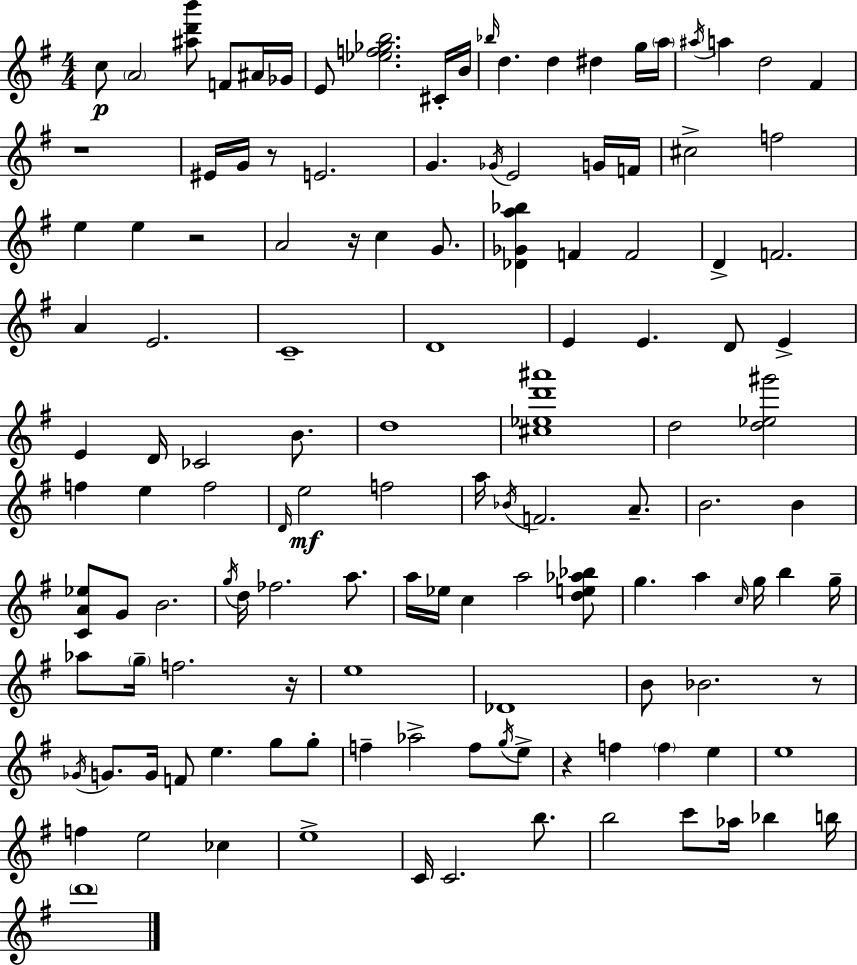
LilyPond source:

{
  \clef treble
  \numericTimeSignature
  \time 4/4
  \key g \major
  c''8\p \parenthesize a'2 <ais'' d''' b'''>8 f'8 ais'16 ges'16 | e'8 <ees'' f'' ges'' b''>2. cis'16-. b'16 | \grace { bes''16 } d''4. d''4 dis''4 g''16 \parenthesize a''16 | \acciaccatura { ais''16 } a''4 d''2 fis'4 | \break r1 | eis'16 g'16 r8 e'2. | g'4. \acciaccatura { ges'16 } e'2 g'16 f'16 | cis''2-> f''2 | \break e''4 e''4 r2 | a'2 r16 c''4 g'8. | <des' ges' a'' bes''>4 f'4 f'2 | d'4-> f'2. | \break a'4 e'2. | c'1-- | d'1 | e'4 e'4. d'8 e'4-> | \break e'4 d'16 ces'2 b'8. | d''1 | <cis'' ees'' d''' ais'''>1 | d''2 <d'' ees'' gis'''>2 | \break f''4 e''4 f''2 | \grace { d'16 } e''2\mf f''2 | a''16 \acciaccatura { bes'16 } f'2. a'8.-- | b'2. b'4 | \break <c' a' ees''>8 g'8 b'2. | \acciaccatura { g''16 } d''16 fes''2. a''8. | a''16 ees''16 c''4 a''2 <d'' e'' aes'' bes''>8 | g''4. a''4 \grace { c''16 } g''16 b''4 g''16-- | \break aes''8 \parenthesize g''16-- f''2. r16 | e''1 | des'1 | b'8 bes'2. r8 | \break \acciaccatura { ges'16 } g'8. g'16 f'8 e''4. g''8 g''8-. | f''4-- aes''2-> f''8 \acciaccatura { g''16 } e''8-> | r4 f''4 \parenthesize f''4 e''4 | e''1 | \break f''4 e''2 ces''4 | e''1-> | c'16 c'2. b''8. | b''2 c'''8 aes''16 bes''4 b''16 | \break \parenthesize d'''1 | \bar "|."
}